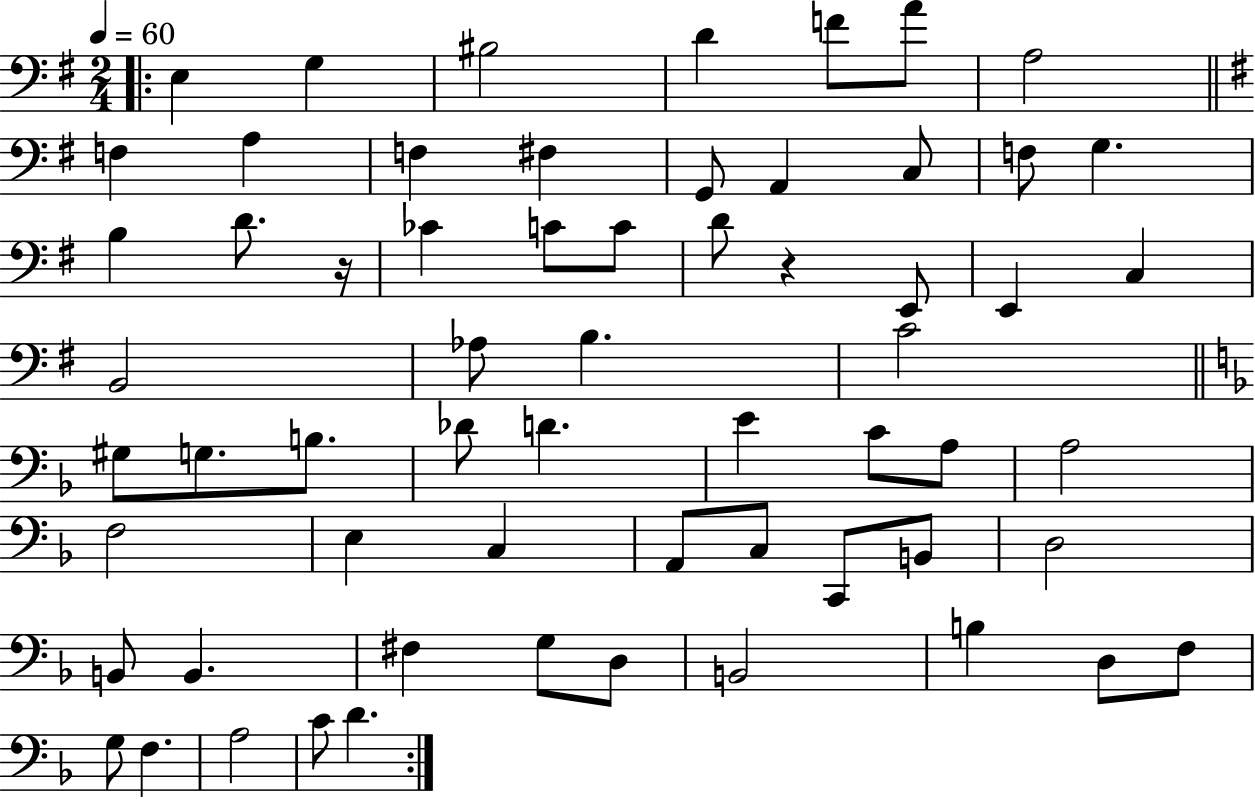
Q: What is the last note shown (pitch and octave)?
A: D4